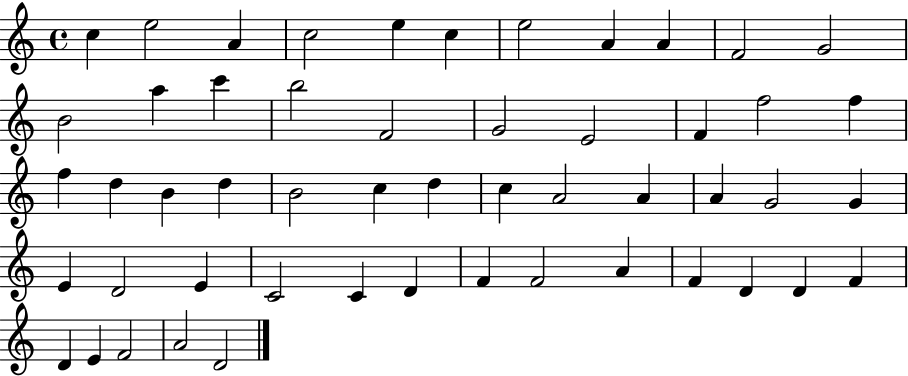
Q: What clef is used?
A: treble